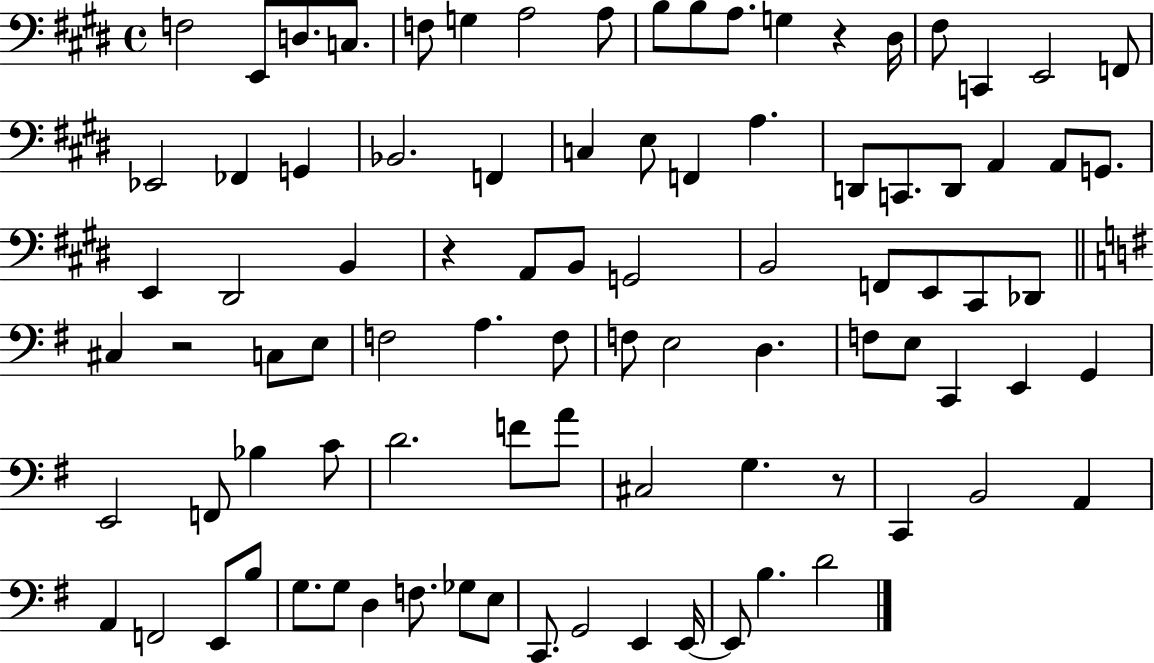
F3/h E2/e D3/e. C3/e. F3/e G3/q A3/h A3/e B3/e B3/e A3/e. G3/q R/q D#3/s F#3/e C2/q E2/h F2/e Eb2/h Fb2/q G2/q Bb2/h. F2/q C3/q E3/e F2/q A3/q. D2/e C2/e. D2/e A2/q A2/e G2/e. E2/q D#2/h B2/q R/q A2/e B2/e G2/h B2/h F2/e E2/e C#2/e Db2/e C#3/q R/h C3/e E3/e F3/h A3/q. F3/e F3/e E3/h D3/q. F3/e E3/e C2/q E2/q G2/q E2/h F2/e Bb3/q C4/e D4/h. F4/e A4/e C#3/h G3/q. R/e C2/q B2/h A2/q A2/q F2/h E2/e B3/e G3/e. G3/e D3/q F3/e. Gb3/e E3/e C2/e. G2/h E2/q E2/s E2/e B3/q. D4/h